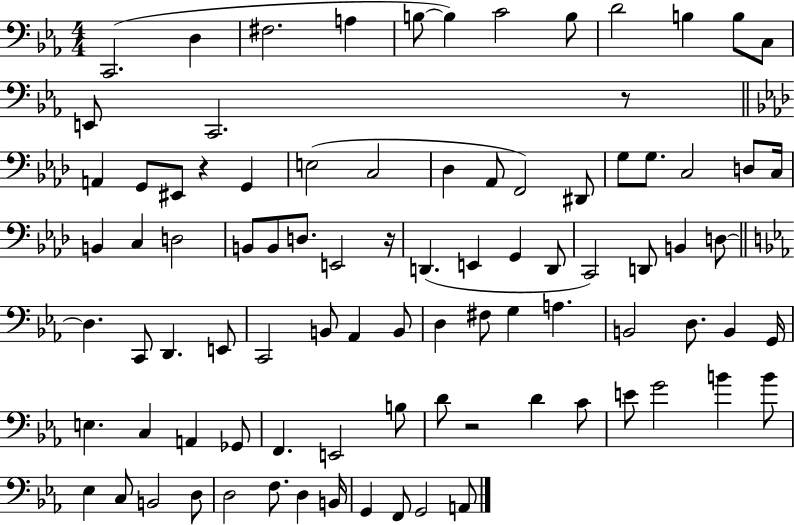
C2/h. D3/q F#3/h. A3/q B3/e B3/q C4/h B3/e D4/h B3/q B3/e C3/e E2/e C2/h. R/e A2/q G2/e E#2/e R/q G2/q E3/h C3/h Db3/q Ab2/e F2/h D#2/e G3/e G3/e. C3/h D3/e C3/s B2/q C3/q D3/h B2/e B2/e D3/e. E2/h R/s D2/q. E2/q G2/q D2/e C2/h D2/e B2/q D3/e D3/q. C2/e D2/q. E2/e C2/h B2/e Ab2/q B2/e D3/q F#3/e G3/q A3/q. B2/h D3/e. B2/q G2/s E3/q. C3/q A2/q Gb2/e F2/q. E2/h B3/e D4/e R/h D4/q C4/e E4/e G4/h B4/q B4/e Eb3/q C3/e B2/h D3/e D3/h F3/e. D3/q B2/s G2/q F2/e G2/h A2/e